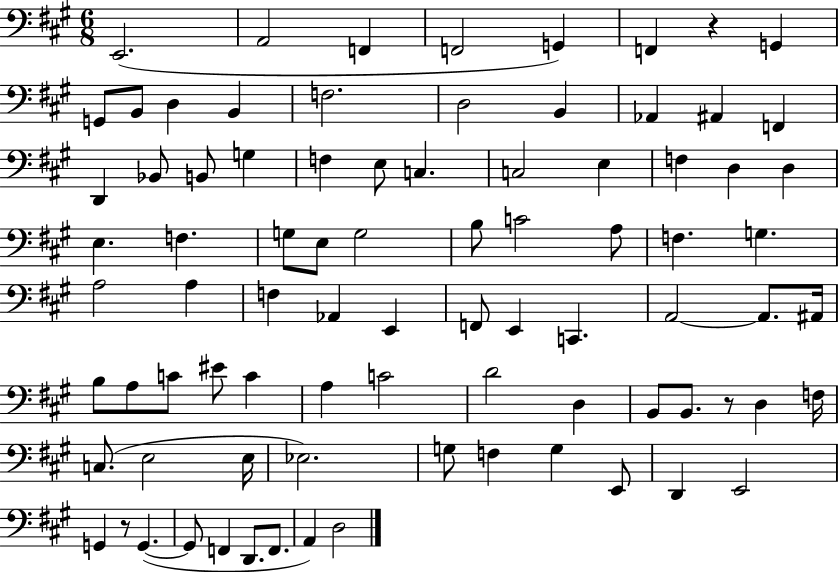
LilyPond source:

{
  \clef bass
  \numericTimeSignature
  \time 6/8
  \key a \major
  e,2.( | a,2 f,4 | f,2 g,4) | f,4 r4 g,4 | \break g,8 b,8 d4 b,4 | f2. | d2 b,4 | aes,4 ais,4 f,4 | \break d,4 bes,8 b,8 g4 | f4 e8 c4. | c2 e4 | f4 d4 d4 | \break e4. f4. | g8 e8 g2 | b8 c'2 a8 | f4. g4. | \break a2 a4 | f4 aes,4 e,4 | f,8 e,4 c,4. | a,2~ a,8. ais,16 | \break b8 a8 c'8 eis'8 c'4 | a4 c'2 | d'2 d4 | b,8 b,8. r8 d4 f16 | \break c8.( e2 e16 | ees2.) | g8 f4 g4 e,8 | d,4 e,2 | \break g,4 r8 g,4.~( | g,8 f,4 d,8. f,8. | a,4) d2 | \bar "|."
}